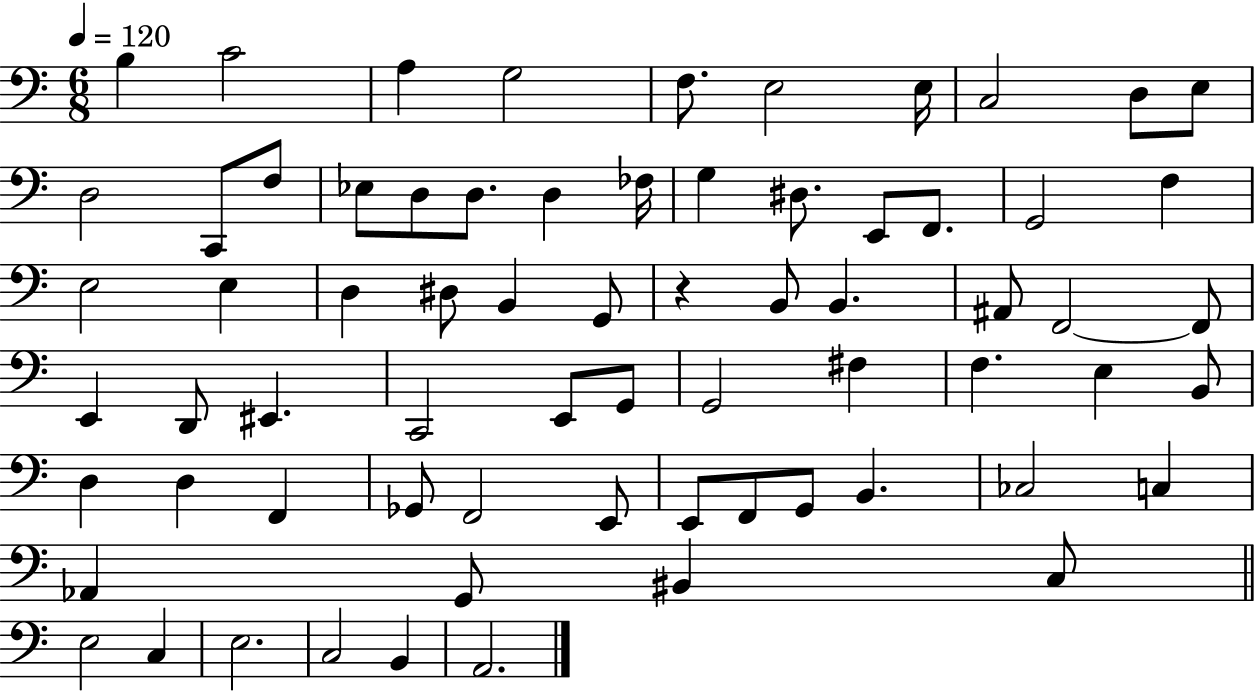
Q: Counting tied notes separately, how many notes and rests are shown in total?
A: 69